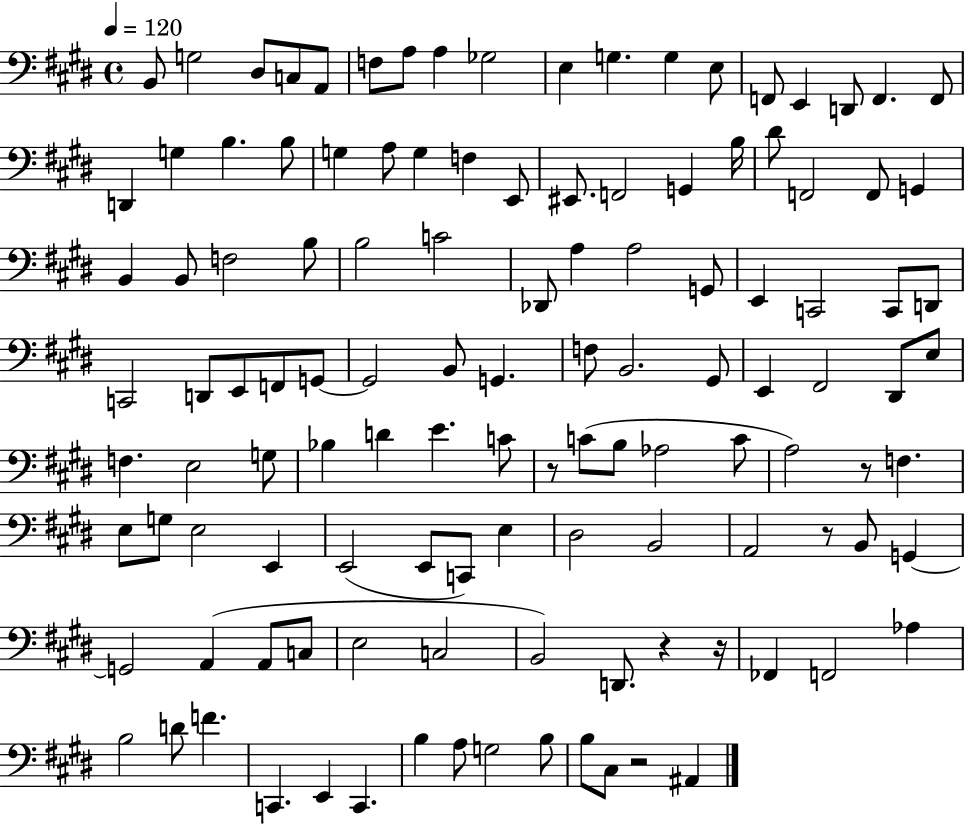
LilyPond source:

{
  \clef bass
  \time 4/4
  \defaultTimeSignature
  \key e \major
  \tempo 4 = 120
  b,8 g2 dis8 c8 a,8 | f8 a8 a4 ges2 | e4 g4. g4 e8 | f,8 e,4 d,8 f,4. f,8 | \break d,4 g4 b4. b8 | g4 a8 g4 f4 e,8 | eis,8. f,2 g,4 b16 | dis'8 f,2 f,8 g,4 | \break b,4 b,8 f2 b8 | b2 c'2 | des,8 a4 a2 g,8 | e,4 c,2 c,8 d,8 | \break c,2 d,8 e,8 f,8 g,8~ | g,2 b,8 g,4. | f8 b,2. gis,8 | e,4 fis,2 dis,8 e8 | \break f4. e2 g8 | bes4 d'4 e'4. c'8 | r8 c'8( b8 aes2 c'8 | a2) r8 f4. | \break e8 g8 e2 e,4 | e,2( e,8 c,8) e4 | dis2 b,2 | a,2 r8 b,8 g,4~ | \break g,2 a,4( a,8 c8 | e2 c2 | b,2) d,8. r4 r16 | fes,4 f,2 aes4 | \break b2 d'8 f'4. | c,4. e,4 c,4. | b4 a8 g2 b8 | b8 cis8 r2 ais,4 | \break \bar "|."
}